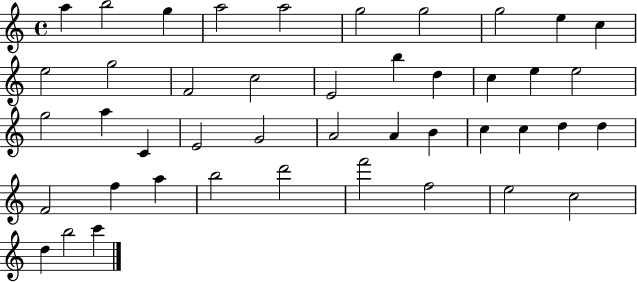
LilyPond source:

{
  \clef treble
  \time 4/4
  \defaultTimeSignature
  \key c \major
  a''4 b''2 g''4 | a''2 a''2 | g''2 g''2 | g''2 e''4 c''4 | \break e''2 g''2 | f'2 c''2 | e'2 b''4 d''4 | c''4 e''4 e''2 | \break g''2 a''4 c'4 | e'2 g'2 | a'2 a'4 b'4 | c''4 c''4 d''4 d''4 | \break f'2 f''4 a''4 | b''2 d'''2 | f'''2 f''2 | e''2 c''2 | \break d''4 b''2 c'''4 | \bar "|."
}